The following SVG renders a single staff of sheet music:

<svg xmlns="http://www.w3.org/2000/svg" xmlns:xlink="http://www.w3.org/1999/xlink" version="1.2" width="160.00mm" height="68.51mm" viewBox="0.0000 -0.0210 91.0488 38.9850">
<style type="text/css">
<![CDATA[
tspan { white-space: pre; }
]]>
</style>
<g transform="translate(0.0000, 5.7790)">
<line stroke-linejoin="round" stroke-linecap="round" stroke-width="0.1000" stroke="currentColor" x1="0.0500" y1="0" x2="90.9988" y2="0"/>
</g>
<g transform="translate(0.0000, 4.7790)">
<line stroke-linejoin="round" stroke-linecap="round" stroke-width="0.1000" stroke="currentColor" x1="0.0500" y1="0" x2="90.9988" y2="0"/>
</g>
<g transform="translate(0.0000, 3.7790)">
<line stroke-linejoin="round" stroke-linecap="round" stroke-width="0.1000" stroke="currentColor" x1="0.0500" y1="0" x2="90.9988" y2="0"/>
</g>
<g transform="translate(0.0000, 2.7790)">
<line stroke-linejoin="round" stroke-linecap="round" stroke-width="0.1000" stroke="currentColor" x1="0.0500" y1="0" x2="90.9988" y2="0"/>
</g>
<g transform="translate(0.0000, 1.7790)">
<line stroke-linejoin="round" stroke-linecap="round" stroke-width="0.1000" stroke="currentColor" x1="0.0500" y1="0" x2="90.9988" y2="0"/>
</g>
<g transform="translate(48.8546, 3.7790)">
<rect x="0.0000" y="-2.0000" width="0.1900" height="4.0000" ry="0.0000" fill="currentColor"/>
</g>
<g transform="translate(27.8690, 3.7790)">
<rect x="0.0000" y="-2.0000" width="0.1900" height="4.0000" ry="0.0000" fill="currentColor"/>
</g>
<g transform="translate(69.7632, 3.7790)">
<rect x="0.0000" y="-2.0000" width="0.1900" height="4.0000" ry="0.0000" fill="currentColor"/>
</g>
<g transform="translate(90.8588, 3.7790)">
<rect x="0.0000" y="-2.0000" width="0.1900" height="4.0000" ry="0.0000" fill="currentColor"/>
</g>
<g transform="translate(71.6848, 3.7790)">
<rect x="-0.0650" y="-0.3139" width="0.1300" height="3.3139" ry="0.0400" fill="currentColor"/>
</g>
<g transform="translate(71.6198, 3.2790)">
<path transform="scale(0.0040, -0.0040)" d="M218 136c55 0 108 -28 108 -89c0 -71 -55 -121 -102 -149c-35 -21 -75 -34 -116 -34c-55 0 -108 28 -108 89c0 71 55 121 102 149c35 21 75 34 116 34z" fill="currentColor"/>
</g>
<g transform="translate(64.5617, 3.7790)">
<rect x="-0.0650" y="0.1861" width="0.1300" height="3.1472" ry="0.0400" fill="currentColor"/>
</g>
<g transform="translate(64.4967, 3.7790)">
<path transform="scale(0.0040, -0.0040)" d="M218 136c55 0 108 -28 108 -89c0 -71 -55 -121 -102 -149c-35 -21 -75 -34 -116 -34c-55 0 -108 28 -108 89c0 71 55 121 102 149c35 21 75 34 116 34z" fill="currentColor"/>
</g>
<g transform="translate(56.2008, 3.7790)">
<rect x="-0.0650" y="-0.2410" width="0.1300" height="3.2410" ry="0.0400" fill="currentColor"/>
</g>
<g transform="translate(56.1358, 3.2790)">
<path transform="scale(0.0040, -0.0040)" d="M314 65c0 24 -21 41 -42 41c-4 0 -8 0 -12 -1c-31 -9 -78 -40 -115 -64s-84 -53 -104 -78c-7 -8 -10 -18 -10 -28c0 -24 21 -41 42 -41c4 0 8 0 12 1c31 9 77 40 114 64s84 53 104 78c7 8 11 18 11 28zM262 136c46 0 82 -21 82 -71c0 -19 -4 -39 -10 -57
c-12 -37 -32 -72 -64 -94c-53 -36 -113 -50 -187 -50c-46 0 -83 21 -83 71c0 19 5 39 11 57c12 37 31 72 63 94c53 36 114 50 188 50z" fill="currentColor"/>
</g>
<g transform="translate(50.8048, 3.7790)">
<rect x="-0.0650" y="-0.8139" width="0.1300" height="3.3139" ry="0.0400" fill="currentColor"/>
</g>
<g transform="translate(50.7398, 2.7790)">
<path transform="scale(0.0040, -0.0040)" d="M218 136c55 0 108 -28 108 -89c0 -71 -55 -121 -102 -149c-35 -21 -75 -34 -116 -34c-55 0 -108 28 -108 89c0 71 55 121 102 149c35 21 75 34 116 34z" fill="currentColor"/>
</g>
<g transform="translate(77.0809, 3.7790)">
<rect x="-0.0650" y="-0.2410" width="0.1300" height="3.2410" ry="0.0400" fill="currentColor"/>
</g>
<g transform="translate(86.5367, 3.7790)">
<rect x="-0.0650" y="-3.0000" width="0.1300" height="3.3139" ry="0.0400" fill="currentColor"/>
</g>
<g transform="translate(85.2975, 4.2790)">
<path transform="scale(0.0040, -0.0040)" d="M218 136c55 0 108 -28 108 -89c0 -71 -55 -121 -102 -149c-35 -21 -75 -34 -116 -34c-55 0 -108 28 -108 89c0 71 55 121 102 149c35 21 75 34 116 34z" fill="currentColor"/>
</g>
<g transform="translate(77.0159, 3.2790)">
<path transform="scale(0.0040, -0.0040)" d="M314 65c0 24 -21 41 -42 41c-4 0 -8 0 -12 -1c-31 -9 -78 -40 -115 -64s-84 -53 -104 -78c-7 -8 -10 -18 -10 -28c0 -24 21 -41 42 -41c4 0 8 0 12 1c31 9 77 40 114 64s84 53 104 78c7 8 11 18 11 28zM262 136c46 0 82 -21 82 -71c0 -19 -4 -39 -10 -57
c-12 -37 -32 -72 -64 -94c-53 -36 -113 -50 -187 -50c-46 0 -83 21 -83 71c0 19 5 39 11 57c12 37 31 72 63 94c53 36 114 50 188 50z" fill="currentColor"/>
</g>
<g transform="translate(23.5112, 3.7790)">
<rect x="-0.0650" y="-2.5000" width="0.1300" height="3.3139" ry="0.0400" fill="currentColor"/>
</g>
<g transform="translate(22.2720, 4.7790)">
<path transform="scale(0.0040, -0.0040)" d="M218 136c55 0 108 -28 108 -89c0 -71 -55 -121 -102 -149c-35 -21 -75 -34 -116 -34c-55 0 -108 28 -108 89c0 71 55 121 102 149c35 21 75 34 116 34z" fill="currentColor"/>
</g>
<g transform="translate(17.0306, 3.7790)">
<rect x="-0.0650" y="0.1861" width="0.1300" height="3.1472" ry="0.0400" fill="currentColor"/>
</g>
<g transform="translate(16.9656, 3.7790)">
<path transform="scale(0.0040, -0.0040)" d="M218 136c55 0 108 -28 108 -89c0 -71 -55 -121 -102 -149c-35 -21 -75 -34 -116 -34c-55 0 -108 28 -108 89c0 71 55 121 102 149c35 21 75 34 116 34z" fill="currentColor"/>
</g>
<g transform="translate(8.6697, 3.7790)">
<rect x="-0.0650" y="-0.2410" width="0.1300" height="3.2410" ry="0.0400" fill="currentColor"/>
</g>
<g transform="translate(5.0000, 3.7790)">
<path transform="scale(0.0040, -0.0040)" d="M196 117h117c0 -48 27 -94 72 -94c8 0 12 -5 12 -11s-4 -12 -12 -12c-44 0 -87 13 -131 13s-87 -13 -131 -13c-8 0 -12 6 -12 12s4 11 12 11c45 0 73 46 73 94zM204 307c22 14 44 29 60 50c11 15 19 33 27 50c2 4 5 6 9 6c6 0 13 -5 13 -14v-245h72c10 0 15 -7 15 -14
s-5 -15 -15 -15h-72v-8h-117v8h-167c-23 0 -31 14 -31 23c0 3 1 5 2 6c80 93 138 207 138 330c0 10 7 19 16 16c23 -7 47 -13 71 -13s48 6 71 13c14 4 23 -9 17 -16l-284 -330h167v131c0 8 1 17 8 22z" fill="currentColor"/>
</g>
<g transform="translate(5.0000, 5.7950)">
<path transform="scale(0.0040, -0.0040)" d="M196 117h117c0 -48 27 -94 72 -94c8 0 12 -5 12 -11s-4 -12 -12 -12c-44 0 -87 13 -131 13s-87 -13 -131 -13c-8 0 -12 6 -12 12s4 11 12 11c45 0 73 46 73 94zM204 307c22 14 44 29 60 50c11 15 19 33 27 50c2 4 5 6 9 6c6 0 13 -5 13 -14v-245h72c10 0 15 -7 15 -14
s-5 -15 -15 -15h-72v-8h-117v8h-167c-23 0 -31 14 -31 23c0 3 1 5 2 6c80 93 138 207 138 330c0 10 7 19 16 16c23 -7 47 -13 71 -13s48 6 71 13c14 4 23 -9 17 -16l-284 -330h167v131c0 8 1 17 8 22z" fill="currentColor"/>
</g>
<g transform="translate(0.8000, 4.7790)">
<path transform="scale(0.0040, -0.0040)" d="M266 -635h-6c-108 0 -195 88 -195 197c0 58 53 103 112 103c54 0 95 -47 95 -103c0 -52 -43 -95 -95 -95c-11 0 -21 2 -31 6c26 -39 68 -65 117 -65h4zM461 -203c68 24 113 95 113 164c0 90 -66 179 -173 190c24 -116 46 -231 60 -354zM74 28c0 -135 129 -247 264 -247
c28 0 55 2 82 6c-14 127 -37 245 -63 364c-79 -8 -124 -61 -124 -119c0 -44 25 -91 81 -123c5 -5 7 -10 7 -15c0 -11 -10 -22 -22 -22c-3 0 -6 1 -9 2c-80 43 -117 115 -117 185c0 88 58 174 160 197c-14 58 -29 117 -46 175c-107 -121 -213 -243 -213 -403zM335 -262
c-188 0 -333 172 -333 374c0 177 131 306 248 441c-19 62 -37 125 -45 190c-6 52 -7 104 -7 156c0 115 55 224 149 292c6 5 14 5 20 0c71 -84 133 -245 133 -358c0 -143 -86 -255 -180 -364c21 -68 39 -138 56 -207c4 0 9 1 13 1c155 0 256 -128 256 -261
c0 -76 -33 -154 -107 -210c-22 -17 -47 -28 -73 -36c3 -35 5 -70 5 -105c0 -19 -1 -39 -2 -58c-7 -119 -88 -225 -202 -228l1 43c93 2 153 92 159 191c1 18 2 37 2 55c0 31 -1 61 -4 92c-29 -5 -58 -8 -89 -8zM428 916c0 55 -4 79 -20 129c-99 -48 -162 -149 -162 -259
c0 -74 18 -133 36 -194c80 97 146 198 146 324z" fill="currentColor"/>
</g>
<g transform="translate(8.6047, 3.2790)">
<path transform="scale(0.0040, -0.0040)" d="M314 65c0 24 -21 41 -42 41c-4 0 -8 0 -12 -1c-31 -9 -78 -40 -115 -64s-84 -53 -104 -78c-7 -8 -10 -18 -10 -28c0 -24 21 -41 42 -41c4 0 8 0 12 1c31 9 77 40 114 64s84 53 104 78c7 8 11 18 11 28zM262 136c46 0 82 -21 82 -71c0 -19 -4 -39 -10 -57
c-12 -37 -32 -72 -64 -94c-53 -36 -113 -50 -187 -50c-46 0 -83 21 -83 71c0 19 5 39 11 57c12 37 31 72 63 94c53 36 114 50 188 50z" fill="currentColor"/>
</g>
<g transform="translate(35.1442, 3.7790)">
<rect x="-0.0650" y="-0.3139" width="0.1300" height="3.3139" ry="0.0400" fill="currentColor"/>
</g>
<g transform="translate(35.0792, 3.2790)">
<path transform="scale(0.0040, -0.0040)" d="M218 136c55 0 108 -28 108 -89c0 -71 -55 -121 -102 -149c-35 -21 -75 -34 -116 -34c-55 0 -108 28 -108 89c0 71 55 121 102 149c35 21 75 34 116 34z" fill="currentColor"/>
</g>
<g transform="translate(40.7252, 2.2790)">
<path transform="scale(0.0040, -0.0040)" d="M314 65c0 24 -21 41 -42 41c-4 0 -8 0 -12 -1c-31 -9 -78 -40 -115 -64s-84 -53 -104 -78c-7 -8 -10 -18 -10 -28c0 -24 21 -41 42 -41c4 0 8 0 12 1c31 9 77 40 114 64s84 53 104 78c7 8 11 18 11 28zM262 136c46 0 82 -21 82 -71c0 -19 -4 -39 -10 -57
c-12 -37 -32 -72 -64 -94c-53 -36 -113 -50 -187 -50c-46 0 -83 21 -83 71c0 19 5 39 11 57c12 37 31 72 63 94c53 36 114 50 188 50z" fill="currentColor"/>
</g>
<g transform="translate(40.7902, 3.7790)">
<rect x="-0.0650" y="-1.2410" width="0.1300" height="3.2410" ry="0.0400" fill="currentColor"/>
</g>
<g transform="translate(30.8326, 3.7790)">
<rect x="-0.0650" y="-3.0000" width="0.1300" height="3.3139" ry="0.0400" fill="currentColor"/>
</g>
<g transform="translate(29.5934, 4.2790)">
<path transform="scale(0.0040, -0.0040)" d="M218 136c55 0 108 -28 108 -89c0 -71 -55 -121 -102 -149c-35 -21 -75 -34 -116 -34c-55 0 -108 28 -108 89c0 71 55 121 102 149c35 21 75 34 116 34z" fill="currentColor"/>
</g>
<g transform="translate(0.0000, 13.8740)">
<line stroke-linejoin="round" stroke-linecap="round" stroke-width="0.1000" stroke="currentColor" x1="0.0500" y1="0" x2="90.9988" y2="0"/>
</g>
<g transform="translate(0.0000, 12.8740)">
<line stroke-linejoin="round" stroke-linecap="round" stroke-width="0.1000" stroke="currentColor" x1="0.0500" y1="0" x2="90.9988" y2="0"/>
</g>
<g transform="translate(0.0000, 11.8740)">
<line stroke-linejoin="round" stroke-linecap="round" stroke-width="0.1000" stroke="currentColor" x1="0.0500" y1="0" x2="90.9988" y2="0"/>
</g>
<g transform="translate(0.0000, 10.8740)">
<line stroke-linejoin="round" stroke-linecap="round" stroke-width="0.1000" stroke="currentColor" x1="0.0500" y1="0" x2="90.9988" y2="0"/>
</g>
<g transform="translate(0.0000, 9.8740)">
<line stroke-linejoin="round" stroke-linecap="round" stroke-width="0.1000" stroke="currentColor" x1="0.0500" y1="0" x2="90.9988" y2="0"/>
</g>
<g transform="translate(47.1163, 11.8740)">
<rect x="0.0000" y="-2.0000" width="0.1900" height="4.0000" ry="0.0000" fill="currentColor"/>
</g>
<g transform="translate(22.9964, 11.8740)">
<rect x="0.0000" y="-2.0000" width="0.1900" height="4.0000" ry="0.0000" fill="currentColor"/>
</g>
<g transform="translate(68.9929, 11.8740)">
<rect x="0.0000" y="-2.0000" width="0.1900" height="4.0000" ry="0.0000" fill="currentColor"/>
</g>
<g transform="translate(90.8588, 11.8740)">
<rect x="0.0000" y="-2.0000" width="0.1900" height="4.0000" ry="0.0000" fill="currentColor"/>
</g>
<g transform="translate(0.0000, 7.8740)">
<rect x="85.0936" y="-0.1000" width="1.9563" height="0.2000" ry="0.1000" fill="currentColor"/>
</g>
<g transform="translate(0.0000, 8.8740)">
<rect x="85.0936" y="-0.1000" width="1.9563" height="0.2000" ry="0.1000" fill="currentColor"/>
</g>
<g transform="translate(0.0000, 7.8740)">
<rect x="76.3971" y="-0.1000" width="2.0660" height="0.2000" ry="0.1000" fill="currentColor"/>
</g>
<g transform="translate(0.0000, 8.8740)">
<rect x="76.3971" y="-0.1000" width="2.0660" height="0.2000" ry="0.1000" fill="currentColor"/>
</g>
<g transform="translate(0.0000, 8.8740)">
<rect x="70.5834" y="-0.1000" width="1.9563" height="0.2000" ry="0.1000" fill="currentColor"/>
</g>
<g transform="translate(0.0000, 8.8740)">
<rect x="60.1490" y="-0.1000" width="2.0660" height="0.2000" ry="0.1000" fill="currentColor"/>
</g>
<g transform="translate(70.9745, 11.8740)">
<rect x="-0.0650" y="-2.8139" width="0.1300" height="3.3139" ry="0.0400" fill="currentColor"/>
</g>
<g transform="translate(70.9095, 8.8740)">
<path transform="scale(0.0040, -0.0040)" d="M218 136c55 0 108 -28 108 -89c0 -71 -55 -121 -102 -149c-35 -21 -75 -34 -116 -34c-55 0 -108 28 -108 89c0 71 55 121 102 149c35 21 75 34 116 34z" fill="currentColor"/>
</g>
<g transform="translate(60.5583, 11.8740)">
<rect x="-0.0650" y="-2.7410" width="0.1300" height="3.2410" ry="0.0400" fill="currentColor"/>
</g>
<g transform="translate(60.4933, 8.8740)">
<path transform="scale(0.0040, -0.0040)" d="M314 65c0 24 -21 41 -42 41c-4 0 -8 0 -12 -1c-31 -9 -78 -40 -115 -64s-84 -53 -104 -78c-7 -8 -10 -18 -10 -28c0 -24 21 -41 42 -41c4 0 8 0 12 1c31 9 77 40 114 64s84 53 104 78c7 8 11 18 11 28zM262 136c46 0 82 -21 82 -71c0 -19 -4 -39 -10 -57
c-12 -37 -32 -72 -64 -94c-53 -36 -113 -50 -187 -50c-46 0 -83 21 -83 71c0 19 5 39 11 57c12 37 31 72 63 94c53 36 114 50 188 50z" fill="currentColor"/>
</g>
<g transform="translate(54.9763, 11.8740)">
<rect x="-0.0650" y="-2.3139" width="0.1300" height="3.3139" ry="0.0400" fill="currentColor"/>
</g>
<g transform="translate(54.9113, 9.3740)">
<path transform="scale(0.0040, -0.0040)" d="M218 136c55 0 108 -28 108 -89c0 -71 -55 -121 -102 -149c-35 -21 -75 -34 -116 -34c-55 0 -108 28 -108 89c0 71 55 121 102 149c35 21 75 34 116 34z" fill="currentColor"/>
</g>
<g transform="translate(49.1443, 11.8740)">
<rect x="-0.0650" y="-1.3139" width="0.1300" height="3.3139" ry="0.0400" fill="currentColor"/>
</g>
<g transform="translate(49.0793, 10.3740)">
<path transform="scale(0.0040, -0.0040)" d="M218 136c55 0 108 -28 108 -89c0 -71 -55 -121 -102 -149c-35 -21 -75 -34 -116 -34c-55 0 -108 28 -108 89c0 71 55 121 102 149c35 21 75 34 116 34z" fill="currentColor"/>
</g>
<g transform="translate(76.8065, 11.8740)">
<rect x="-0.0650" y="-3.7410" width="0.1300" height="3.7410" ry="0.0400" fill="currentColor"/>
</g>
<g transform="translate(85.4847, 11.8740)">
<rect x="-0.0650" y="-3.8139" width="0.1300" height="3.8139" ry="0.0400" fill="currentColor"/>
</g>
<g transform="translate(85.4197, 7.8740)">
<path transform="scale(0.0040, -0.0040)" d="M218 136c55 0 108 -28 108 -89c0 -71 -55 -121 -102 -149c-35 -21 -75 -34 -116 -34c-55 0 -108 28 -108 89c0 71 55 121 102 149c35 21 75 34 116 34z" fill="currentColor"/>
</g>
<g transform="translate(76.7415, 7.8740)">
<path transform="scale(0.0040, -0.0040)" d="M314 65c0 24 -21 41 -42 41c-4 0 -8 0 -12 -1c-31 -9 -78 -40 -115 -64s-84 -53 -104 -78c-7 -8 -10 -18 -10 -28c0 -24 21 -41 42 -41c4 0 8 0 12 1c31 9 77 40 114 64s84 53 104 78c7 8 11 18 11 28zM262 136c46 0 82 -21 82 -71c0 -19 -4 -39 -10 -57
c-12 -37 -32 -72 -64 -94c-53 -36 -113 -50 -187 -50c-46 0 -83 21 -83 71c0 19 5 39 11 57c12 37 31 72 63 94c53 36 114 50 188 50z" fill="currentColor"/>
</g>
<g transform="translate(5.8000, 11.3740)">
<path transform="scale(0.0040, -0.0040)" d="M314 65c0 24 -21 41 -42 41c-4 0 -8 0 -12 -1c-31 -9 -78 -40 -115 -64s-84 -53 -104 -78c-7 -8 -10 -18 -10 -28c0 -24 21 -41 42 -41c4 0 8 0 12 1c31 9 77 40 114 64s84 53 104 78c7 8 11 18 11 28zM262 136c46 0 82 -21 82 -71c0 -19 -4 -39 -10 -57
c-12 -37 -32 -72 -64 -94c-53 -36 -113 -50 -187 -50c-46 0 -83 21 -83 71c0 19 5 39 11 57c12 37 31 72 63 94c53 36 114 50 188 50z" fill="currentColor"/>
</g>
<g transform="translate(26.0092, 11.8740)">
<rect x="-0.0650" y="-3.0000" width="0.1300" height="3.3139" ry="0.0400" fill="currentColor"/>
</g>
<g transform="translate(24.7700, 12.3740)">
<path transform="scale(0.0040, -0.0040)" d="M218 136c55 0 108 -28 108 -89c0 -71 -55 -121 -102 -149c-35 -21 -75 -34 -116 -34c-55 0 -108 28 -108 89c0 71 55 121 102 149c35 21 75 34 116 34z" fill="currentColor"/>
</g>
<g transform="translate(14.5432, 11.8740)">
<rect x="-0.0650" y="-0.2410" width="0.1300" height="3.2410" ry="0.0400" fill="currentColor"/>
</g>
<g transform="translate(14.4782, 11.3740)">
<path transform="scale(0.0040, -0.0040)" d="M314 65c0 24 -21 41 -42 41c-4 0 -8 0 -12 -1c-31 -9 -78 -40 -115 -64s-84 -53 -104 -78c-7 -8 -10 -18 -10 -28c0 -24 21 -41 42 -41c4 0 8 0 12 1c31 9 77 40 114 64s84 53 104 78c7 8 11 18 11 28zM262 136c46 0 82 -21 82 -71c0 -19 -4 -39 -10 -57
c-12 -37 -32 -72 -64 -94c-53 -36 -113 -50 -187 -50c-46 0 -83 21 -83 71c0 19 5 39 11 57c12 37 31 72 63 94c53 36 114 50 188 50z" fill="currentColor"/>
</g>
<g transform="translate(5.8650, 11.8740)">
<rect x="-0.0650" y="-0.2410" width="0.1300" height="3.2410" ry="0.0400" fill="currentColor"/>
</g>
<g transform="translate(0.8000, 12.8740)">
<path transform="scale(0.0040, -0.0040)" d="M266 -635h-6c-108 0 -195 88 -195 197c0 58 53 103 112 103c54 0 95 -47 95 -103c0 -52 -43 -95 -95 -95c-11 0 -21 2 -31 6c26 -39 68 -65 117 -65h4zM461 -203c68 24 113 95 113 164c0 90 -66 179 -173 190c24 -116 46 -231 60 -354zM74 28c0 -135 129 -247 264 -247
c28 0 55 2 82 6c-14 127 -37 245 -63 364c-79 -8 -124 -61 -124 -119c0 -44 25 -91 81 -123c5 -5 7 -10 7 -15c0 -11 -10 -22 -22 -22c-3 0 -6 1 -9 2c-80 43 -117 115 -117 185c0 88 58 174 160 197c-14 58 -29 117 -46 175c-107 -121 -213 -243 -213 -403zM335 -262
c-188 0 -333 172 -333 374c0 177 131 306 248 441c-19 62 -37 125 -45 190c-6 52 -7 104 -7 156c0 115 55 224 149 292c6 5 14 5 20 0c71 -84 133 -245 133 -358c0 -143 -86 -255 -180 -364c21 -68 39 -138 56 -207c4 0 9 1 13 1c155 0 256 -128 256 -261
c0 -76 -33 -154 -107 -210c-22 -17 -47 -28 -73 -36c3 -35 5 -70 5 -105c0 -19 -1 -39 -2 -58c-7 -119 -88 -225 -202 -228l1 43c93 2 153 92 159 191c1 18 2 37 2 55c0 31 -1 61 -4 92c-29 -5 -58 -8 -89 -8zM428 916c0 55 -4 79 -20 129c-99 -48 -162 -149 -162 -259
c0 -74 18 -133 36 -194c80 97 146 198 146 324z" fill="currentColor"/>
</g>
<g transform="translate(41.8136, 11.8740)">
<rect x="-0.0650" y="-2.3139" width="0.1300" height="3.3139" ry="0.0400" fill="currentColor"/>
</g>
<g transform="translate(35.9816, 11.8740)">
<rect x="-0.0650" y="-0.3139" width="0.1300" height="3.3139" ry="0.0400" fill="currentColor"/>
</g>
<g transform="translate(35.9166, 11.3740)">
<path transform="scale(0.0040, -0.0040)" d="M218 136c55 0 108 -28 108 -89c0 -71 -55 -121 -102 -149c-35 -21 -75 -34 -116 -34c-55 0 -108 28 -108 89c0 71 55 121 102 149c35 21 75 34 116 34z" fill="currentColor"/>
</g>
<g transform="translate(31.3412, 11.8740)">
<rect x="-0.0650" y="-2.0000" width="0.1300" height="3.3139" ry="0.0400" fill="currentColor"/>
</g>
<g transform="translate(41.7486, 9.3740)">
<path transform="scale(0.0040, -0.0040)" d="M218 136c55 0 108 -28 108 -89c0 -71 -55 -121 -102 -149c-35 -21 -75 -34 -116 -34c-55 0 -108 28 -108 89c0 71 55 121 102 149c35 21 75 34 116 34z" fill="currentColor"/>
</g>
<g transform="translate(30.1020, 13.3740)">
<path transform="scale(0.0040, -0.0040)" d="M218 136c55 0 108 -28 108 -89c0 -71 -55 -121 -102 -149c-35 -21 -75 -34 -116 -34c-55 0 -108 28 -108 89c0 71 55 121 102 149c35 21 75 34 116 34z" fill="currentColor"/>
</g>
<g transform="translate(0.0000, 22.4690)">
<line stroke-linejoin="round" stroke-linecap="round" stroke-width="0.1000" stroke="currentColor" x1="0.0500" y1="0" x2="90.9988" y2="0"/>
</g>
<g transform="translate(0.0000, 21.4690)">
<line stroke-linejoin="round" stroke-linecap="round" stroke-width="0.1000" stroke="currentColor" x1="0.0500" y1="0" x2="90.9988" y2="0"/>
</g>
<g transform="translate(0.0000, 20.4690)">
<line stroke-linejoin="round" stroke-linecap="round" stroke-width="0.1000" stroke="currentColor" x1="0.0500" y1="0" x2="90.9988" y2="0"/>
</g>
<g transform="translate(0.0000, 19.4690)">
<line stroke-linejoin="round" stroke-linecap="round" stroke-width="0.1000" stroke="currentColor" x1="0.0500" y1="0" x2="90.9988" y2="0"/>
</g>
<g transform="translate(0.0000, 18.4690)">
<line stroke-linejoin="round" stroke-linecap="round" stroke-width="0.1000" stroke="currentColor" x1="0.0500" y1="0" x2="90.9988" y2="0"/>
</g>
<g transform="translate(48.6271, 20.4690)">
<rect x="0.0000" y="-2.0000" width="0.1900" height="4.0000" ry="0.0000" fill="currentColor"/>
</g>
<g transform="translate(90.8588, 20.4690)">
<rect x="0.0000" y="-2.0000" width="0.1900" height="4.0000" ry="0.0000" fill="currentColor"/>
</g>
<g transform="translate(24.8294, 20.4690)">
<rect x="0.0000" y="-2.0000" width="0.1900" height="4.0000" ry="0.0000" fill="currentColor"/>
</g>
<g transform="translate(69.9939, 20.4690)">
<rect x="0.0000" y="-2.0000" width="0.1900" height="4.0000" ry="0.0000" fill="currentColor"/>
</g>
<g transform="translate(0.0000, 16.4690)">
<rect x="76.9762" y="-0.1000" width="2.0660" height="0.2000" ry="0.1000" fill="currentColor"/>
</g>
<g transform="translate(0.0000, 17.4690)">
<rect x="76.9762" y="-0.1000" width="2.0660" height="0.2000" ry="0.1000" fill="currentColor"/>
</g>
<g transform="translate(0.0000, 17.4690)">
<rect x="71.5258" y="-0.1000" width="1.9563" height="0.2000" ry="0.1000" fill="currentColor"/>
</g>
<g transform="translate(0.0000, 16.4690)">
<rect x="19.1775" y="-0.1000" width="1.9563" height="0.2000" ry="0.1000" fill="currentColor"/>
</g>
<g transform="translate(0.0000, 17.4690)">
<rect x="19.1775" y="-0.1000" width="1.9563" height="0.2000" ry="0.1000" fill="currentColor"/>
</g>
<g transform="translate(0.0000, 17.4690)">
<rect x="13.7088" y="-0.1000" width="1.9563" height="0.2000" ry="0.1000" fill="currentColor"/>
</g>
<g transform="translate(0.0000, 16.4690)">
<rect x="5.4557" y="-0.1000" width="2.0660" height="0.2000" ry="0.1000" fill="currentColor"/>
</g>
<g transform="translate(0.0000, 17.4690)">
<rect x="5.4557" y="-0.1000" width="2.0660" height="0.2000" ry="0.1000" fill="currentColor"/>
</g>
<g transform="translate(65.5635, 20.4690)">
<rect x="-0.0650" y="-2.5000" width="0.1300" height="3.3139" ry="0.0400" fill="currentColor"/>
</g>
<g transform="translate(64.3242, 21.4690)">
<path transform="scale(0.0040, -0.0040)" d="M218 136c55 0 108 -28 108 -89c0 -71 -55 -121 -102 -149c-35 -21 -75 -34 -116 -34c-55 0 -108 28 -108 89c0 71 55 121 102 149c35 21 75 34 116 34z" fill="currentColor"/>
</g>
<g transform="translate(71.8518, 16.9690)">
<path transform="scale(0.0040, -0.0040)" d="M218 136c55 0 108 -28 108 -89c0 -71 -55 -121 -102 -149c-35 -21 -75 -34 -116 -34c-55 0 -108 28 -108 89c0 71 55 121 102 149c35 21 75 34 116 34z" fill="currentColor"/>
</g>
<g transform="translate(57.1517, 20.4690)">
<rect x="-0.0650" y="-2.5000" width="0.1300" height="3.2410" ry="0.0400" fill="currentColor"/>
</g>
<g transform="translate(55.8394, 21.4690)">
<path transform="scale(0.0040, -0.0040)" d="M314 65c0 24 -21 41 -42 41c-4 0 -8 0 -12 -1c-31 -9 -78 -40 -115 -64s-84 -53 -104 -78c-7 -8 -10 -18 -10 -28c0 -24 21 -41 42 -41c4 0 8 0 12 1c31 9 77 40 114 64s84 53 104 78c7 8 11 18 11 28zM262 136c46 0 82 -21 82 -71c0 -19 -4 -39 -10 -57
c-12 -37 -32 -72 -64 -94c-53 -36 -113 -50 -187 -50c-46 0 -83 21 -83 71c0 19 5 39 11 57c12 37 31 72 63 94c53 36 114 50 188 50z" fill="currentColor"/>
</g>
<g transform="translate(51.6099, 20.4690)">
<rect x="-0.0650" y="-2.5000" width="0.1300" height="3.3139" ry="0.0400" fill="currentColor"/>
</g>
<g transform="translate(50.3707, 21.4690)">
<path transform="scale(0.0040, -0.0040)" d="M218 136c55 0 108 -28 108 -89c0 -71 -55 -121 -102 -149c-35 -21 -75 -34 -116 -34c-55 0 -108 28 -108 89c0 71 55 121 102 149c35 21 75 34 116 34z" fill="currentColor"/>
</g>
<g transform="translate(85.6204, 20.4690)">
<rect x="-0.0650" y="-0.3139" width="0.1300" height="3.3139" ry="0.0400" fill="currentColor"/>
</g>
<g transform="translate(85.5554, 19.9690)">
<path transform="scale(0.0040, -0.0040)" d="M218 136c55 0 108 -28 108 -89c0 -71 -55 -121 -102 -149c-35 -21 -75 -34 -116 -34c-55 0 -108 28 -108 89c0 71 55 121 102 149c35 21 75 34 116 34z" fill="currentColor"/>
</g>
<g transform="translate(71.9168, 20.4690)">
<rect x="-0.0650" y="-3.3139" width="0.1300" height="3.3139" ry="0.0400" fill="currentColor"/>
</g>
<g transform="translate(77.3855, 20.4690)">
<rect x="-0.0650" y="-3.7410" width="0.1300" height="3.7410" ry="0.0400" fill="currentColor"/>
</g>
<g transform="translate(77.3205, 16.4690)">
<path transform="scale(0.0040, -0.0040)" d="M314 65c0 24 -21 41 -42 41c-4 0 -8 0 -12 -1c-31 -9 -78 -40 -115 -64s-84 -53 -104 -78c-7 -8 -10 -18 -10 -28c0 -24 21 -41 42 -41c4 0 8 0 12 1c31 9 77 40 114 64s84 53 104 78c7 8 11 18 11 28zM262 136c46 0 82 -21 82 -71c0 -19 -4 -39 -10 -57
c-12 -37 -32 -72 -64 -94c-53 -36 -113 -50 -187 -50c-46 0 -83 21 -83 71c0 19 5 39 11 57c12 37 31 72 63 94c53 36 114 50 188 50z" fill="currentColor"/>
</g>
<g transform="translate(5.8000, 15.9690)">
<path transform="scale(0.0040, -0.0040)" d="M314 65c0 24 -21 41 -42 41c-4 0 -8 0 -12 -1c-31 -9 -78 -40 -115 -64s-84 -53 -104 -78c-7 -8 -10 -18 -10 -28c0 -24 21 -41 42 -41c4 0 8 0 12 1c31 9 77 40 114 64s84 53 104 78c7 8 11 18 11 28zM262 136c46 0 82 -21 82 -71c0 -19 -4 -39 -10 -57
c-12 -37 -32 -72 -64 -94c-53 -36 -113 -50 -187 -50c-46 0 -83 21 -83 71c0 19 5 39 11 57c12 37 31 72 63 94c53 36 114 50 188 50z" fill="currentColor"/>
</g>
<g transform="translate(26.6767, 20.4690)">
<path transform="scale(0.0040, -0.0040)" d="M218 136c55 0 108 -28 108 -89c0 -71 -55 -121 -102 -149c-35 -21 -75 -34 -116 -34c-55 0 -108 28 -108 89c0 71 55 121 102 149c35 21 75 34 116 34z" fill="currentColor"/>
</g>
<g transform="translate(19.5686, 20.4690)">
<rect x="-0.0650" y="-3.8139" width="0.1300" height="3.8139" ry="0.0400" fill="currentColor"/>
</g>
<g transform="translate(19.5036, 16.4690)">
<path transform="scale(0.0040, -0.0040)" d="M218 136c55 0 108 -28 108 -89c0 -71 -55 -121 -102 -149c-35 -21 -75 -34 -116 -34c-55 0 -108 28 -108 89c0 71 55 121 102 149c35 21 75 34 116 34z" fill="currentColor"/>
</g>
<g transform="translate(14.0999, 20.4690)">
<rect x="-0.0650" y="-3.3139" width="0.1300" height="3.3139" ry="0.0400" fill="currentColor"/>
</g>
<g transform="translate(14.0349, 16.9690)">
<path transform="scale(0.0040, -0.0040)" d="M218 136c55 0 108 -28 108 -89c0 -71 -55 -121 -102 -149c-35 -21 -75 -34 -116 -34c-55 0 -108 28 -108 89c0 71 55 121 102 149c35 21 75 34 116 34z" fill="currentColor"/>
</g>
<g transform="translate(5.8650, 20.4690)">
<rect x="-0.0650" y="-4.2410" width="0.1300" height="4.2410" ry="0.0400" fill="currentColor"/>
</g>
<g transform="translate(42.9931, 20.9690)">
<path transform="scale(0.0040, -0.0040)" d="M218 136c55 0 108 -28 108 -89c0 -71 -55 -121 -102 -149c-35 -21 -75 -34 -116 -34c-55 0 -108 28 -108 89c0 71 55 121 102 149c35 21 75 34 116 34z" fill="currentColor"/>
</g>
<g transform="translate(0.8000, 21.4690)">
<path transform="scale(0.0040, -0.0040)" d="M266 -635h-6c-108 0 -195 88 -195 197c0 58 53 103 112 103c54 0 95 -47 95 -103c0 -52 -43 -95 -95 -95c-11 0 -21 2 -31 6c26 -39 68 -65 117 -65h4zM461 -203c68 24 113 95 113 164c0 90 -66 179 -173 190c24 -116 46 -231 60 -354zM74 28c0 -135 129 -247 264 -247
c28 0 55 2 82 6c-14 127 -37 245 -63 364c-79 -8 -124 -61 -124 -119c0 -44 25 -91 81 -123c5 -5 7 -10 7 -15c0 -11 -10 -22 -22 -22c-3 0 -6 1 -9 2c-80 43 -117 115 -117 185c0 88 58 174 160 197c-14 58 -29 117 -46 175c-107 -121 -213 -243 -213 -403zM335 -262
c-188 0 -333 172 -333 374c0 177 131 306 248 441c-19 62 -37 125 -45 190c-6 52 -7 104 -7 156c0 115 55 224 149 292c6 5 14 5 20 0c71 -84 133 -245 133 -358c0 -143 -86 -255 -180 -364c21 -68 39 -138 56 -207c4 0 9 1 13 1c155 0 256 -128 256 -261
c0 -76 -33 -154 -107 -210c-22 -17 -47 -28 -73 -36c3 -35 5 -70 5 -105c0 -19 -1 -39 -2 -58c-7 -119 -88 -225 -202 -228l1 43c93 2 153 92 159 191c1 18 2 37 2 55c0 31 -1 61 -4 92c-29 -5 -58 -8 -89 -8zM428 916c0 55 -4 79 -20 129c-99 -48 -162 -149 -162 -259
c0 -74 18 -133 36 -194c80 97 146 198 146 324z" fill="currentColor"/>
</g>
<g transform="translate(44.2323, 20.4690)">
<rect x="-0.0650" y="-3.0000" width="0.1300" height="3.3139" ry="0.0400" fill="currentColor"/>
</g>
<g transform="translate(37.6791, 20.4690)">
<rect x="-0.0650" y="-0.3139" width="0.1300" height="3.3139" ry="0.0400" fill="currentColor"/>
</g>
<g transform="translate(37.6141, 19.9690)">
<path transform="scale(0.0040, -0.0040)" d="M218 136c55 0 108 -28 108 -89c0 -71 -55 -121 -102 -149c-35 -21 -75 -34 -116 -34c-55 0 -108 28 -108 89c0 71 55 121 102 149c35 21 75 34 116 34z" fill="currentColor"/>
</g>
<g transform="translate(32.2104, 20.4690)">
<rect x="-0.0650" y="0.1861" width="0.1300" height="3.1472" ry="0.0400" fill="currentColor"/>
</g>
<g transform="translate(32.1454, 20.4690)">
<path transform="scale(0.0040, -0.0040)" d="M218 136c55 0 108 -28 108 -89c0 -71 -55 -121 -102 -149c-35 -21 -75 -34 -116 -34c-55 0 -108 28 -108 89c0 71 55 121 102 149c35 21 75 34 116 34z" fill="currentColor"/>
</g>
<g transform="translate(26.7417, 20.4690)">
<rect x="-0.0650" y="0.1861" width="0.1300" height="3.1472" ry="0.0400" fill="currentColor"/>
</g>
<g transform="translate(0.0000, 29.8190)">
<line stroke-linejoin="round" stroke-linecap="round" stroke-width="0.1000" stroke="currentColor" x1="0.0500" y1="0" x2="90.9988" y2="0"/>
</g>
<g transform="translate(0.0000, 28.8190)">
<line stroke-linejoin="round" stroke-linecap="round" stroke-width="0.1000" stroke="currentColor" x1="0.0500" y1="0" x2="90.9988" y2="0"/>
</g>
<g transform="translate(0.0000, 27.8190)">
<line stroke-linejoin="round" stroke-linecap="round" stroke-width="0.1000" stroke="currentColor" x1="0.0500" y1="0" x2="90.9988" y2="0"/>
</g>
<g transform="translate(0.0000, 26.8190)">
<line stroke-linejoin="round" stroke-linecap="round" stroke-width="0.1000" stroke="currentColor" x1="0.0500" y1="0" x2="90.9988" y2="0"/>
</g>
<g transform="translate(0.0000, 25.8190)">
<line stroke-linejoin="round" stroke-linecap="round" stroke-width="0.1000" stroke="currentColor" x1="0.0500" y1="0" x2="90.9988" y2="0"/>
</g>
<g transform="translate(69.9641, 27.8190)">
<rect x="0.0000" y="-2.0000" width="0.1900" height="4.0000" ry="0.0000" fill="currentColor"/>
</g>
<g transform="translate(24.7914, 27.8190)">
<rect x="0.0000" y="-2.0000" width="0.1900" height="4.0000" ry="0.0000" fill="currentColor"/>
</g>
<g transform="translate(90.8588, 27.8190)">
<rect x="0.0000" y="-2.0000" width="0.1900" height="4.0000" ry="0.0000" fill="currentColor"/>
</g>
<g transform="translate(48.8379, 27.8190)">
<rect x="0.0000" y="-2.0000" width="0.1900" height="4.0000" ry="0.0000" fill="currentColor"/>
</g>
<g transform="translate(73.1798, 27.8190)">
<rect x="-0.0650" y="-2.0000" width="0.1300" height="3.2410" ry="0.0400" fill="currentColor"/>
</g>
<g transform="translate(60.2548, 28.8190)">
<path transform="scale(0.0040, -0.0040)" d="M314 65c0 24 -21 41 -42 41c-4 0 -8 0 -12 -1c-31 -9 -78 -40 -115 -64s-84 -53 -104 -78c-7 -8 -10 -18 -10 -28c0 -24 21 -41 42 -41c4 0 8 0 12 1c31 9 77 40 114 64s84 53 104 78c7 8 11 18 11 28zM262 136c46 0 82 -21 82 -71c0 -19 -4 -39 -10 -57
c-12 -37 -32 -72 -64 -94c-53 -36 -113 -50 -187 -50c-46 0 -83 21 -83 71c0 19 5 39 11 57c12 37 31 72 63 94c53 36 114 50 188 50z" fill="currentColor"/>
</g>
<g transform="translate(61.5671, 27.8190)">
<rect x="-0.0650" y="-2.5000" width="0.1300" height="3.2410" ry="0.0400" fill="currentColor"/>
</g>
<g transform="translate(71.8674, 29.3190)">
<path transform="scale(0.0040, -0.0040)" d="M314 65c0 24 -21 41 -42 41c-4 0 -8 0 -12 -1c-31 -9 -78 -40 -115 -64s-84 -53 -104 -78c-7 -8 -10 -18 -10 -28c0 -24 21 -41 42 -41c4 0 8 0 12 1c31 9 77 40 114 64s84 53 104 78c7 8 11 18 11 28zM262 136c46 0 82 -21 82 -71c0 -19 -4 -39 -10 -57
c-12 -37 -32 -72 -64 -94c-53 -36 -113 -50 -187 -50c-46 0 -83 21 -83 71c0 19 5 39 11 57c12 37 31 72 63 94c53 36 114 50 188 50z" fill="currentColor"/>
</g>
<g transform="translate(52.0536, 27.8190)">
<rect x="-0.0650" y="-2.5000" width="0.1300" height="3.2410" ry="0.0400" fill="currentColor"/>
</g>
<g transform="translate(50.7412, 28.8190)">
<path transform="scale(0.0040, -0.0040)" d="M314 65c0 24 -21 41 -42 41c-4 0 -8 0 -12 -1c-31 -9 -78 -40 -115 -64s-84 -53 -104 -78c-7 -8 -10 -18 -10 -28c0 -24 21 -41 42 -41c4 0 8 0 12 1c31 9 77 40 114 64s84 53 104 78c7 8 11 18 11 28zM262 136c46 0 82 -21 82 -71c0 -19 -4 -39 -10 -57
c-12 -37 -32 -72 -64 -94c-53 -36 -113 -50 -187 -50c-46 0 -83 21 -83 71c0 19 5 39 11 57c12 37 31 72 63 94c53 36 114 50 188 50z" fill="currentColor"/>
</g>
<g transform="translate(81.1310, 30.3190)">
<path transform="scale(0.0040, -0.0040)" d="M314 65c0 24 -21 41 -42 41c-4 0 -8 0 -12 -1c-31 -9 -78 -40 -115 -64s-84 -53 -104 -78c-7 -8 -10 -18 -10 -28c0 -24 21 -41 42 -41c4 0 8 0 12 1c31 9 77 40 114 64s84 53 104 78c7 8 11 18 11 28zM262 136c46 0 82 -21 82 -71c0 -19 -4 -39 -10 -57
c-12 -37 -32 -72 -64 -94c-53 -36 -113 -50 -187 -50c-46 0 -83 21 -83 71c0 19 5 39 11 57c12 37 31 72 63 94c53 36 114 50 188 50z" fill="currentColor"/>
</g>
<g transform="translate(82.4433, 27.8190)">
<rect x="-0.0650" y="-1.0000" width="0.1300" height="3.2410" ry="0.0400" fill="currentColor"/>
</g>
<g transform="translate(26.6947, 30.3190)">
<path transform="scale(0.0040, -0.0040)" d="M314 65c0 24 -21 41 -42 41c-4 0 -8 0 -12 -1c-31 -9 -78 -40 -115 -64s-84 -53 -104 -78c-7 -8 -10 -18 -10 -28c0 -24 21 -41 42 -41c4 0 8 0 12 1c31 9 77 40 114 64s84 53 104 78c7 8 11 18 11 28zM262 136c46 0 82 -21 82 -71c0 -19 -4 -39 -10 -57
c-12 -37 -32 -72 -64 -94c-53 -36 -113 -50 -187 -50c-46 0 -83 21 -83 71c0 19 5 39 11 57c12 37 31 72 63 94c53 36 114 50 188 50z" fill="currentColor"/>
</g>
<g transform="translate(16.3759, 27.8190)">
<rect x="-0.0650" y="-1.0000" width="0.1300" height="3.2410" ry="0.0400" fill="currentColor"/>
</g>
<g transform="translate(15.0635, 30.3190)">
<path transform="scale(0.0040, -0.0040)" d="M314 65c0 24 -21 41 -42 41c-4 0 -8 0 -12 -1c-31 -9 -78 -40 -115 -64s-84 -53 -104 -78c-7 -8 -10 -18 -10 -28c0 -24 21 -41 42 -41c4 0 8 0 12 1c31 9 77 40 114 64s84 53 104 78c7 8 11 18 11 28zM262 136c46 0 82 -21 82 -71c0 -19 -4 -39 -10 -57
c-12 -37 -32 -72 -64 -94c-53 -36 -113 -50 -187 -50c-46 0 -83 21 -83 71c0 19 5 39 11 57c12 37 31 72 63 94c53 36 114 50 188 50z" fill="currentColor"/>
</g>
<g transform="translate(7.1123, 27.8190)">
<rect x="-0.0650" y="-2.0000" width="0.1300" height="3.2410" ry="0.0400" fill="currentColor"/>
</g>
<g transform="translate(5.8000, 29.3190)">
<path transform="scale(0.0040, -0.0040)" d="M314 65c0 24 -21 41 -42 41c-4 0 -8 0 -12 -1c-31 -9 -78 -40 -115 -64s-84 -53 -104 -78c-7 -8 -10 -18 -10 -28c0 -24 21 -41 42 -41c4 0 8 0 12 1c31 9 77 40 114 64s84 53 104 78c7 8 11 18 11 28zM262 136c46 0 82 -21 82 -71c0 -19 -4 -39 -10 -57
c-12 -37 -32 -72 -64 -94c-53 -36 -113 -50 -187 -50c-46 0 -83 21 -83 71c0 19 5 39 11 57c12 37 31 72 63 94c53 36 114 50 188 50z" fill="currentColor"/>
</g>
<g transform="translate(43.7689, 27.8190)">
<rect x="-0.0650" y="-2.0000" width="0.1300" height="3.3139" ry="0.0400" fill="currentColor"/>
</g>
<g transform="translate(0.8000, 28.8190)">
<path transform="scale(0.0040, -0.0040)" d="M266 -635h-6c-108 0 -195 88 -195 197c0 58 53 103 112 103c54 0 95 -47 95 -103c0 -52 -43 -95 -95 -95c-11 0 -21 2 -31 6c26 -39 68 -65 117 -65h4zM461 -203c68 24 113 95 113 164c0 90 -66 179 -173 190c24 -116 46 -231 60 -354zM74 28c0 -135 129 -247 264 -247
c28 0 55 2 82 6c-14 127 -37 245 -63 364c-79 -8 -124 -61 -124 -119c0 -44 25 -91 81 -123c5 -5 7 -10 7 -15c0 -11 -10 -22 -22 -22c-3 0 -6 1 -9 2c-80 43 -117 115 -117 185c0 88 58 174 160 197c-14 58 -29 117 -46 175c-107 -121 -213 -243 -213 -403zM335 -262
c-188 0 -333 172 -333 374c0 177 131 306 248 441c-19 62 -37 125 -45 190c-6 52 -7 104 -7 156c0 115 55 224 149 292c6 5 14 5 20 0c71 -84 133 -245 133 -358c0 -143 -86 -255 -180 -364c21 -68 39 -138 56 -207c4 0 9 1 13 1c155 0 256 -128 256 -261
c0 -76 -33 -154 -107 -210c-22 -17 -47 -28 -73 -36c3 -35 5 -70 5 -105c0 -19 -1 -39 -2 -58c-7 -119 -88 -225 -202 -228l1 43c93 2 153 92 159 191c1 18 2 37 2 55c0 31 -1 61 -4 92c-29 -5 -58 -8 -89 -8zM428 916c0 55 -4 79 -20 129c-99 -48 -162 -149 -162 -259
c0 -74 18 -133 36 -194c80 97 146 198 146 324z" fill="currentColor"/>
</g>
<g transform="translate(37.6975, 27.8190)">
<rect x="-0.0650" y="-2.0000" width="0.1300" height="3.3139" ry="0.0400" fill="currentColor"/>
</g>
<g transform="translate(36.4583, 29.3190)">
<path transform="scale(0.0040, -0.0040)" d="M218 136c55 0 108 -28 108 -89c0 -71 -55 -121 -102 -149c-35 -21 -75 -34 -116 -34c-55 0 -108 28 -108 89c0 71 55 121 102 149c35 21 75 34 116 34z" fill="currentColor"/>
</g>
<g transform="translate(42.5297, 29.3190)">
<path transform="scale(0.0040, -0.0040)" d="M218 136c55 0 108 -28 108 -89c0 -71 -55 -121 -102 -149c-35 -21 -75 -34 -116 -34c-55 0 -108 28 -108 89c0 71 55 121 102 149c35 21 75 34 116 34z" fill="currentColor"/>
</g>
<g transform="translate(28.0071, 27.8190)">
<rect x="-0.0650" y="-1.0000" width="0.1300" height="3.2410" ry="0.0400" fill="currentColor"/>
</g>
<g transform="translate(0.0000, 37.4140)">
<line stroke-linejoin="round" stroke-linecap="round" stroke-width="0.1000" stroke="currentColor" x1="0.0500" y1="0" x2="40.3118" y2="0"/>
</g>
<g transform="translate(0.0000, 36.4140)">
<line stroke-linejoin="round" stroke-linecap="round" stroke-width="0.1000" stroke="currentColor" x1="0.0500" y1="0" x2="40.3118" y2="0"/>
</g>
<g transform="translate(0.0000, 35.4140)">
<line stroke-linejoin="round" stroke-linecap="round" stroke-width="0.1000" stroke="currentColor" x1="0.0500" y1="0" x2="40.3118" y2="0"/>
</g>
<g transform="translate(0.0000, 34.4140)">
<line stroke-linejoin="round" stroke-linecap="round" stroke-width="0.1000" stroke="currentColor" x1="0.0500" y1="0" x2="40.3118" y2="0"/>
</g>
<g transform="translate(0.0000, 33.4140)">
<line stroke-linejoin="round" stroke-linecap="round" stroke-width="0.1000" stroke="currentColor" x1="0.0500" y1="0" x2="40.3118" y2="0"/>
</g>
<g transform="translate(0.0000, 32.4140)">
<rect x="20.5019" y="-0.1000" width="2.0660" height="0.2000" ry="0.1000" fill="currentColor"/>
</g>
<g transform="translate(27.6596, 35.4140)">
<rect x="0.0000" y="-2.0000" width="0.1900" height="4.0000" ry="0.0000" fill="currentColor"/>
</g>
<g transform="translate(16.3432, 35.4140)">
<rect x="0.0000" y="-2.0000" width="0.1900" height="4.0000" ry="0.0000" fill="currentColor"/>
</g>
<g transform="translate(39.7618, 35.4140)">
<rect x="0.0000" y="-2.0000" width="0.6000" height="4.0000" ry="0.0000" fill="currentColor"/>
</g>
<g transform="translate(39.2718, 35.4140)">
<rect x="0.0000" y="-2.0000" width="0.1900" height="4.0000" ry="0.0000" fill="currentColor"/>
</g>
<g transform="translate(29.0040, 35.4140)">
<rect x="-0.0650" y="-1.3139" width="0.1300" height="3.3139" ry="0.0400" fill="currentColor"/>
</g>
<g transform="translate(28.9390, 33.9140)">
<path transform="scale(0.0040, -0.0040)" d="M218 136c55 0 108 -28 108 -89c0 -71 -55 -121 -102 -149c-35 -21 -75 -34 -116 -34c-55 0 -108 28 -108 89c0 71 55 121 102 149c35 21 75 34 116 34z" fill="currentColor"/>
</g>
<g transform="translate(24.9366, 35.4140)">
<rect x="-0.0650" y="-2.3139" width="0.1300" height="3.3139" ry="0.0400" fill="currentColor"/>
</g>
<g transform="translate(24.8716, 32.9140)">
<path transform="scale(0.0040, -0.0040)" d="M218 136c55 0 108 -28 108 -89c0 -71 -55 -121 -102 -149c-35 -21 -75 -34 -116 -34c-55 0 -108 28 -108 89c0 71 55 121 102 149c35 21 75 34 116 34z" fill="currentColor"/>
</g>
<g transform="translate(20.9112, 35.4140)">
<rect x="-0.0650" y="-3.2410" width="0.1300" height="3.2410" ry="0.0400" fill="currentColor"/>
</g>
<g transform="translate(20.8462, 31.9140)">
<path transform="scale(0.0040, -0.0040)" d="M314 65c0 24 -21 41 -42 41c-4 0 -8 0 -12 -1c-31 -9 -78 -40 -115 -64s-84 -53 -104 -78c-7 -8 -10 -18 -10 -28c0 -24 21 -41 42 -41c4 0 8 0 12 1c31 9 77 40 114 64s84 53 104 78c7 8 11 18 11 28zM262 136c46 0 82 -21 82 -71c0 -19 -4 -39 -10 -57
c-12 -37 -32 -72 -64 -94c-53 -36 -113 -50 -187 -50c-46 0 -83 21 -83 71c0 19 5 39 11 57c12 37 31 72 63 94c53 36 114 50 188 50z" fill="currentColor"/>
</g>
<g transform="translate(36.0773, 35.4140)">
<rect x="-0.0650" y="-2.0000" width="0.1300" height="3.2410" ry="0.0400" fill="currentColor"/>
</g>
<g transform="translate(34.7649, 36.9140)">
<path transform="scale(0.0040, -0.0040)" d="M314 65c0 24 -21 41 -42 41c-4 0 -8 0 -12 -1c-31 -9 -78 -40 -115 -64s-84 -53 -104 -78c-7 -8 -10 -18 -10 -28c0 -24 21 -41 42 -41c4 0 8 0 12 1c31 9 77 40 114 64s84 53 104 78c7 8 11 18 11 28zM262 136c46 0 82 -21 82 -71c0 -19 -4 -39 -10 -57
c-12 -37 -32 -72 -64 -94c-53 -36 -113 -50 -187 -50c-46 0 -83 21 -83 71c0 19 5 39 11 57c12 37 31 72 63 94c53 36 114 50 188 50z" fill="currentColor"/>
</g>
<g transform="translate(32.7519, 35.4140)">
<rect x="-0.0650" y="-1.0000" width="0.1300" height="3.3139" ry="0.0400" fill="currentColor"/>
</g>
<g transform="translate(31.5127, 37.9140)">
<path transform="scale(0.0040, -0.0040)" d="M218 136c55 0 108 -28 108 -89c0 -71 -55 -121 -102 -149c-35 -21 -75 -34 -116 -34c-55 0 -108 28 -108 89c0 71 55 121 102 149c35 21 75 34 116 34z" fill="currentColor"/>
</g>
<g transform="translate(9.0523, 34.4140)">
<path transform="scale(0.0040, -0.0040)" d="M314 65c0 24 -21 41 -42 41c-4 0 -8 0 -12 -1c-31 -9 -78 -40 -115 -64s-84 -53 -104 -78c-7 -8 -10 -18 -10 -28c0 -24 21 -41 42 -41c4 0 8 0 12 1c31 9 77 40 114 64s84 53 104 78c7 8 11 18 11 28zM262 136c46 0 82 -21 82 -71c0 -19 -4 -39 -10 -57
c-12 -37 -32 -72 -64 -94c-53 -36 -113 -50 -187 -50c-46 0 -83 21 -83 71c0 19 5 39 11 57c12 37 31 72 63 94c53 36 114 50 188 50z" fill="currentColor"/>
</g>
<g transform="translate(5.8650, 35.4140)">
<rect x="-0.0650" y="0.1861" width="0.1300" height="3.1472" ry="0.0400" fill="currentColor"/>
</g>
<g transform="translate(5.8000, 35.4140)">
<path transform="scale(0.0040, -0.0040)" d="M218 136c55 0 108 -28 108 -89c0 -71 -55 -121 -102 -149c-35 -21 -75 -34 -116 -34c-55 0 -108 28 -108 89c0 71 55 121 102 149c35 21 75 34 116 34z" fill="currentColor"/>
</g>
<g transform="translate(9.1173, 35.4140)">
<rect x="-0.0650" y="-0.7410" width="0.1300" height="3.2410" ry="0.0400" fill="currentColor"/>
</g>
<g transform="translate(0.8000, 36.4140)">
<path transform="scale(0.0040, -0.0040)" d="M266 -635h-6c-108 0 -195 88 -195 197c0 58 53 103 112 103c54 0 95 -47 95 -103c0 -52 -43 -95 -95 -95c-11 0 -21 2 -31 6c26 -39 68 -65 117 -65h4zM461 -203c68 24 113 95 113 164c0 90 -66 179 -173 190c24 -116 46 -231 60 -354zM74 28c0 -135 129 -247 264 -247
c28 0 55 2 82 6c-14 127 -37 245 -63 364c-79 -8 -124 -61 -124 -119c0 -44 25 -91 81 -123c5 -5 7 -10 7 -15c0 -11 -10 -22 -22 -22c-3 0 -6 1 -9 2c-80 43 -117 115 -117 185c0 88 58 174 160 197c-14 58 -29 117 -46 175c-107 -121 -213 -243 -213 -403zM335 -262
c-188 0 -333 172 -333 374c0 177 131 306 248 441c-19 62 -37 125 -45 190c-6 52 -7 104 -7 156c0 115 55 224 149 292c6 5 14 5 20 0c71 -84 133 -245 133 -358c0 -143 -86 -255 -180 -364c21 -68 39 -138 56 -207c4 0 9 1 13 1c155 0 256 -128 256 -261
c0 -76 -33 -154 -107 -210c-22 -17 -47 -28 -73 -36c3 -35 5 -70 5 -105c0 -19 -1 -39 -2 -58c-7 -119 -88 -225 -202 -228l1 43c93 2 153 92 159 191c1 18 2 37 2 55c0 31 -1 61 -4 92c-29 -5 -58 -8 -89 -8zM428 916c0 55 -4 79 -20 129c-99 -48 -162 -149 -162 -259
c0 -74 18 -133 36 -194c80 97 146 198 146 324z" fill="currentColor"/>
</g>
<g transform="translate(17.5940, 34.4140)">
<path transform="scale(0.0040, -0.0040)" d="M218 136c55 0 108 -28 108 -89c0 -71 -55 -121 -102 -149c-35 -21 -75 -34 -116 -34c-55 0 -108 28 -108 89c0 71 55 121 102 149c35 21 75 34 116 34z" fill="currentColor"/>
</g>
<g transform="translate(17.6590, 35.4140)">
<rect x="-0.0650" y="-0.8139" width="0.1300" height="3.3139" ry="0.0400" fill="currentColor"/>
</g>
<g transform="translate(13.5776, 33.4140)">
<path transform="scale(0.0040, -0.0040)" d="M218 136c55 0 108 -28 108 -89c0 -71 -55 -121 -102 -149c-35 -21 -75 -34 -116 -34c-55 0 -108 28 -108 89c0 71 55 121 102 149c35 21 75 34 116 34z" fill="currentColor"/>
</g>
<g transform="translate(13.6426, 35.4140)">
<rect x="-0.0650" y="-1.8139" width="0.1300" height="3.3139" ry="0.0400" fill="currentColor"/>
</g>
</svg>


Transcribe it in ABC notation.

X:1
T:
M:4/4
L:1/8
K:C
c4 B2 G2 | A2 c2 e4 | d2 c4 B2 | c2 c4 A2 |
c4 c4 | A2 F2 c2 g2 | e2 g2 a4 | a2 c'4 c'2 |
d'4 b2 c'2 | B2 B2 c2 A2 | G2 G4 G2 | b2 c'4 c2 |
F4 D4 | D4 F2 F2 | G4 G4 | F4 D4 |
B2 d4 f2 | d2 b4 g2 | e2 D2 F4 |]